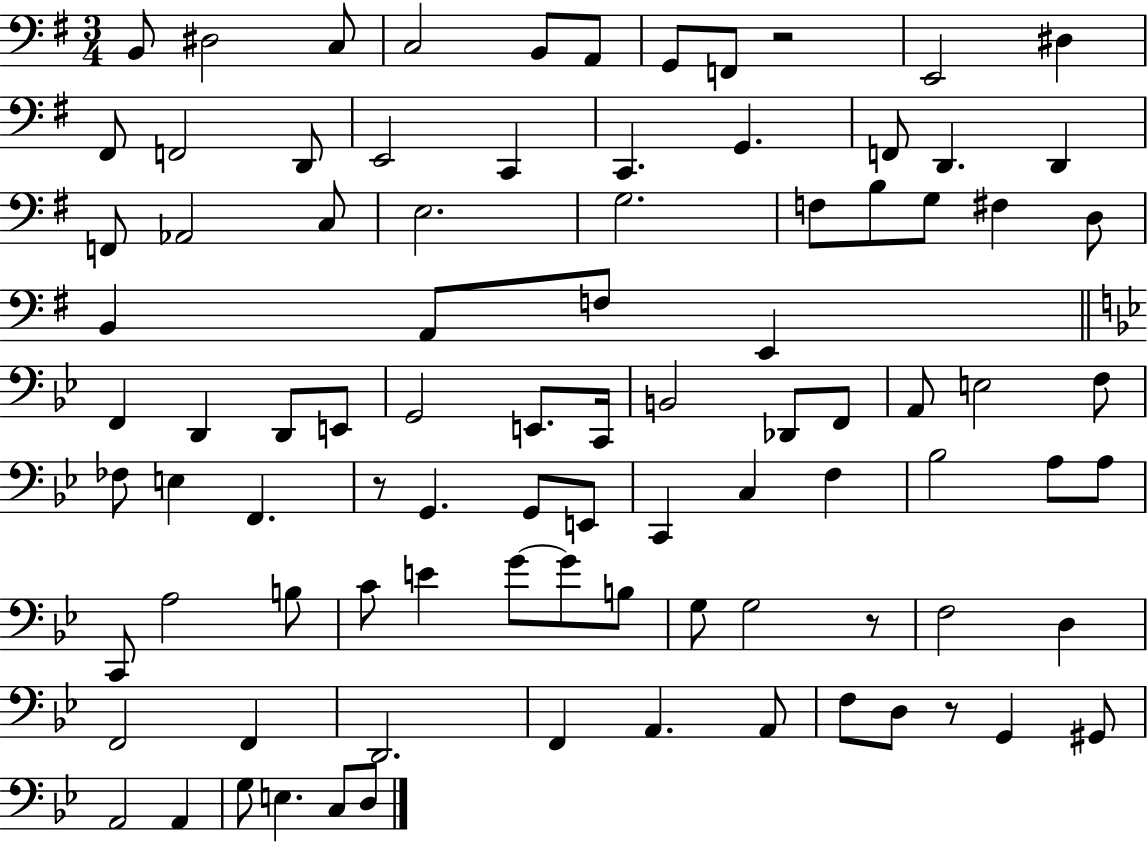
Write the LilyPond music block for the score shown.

{
  \clef bass
  \numericTimeSignature
  \time 3/4
  \key g \major
  b,8 dis2 c8 | c2 b,8 a,8 | g,8 f,8 r2 | e,2 dis4 | \break fis,8 f,2 d,8 | e,2 c,4 | c,4. g,4. | f,8 d,4. d,4 | \break f,8 aes,2 c8 | e2. | g2. | f8 b8 g8 fis4 d8 | \break b,4 a,8 f8 e,4 | \bar "||" \break \key bes \major f,4 d,4 d,8 e,8 | g,2 e,8. c,16 | b,2 des,8 f,8 | a,8 e2 f8 | \break fes8 e4 f,4. | r8 g,4. g,8 e,8 | c,4 c4 f4 | bes2 a8 a8 | \break c,8 a2 b8 | c'8 e'4 g'8~ g'8 b8 | g8 g2 r8 | f2 d4 | \break f,2 f,4 | d,2. | f,4 a,4. a,8 | f8 d8 r8 g,4 gis,8 | \break a,2 a,4 | g8 e4. c8 d8 | \bar "|."
}